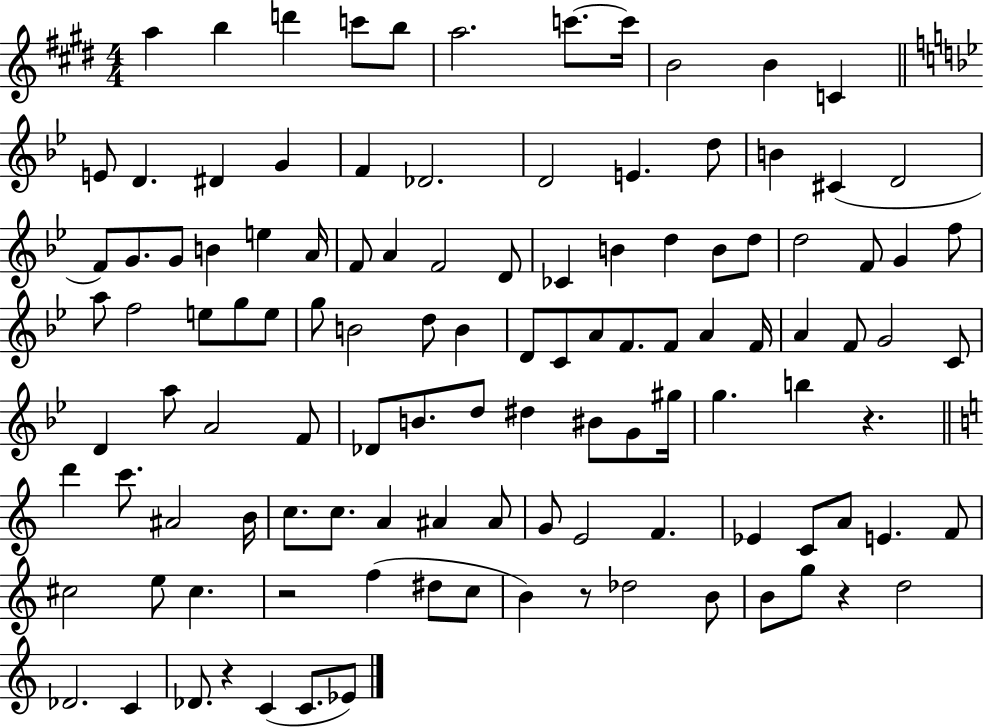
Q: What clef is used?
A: treble